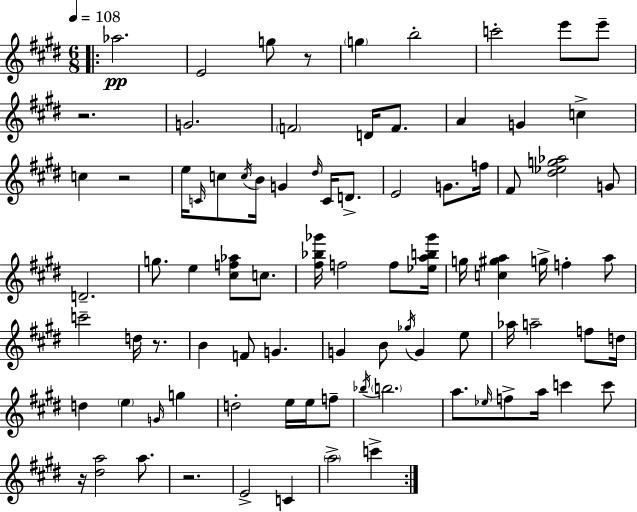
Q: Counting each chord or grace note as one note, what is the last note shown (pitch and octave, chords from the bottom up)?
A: C6